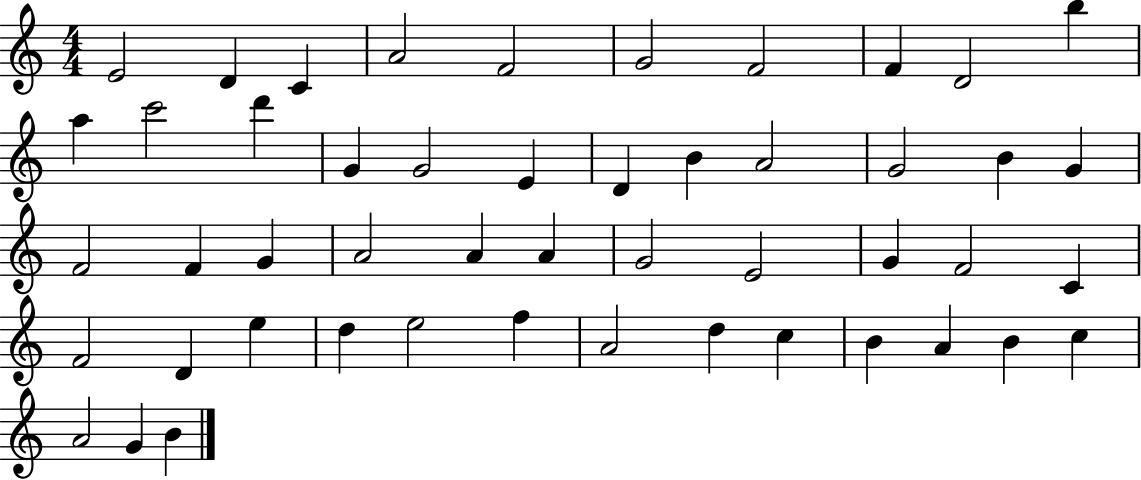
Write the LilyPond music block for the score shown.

{
  \clef treble
  \numericTimeSignature
  \time 4/4
  \key c \major
  e'2 d'4 c'4 | a'2 f'2 | g'2 f'2 | f'4 d'2 b''4 | \break a''4 c'''2 d'''4 | g'4 g'2 e'4 | d'4 b'4 a'2 | g'2 b'4 g'4 | \break f'2 f'4 g'4 | a'2 a'4 a'4 | g'2 e'2 | g'4 f'2 c'4 | \break f'2 d'4 e''4 | d''4 e''2 f''4 | a'2 d''4 c''4 | b'4 a'4 b'4 c''4 | \break a'2 g'4 b'4 | \bar "|."
}